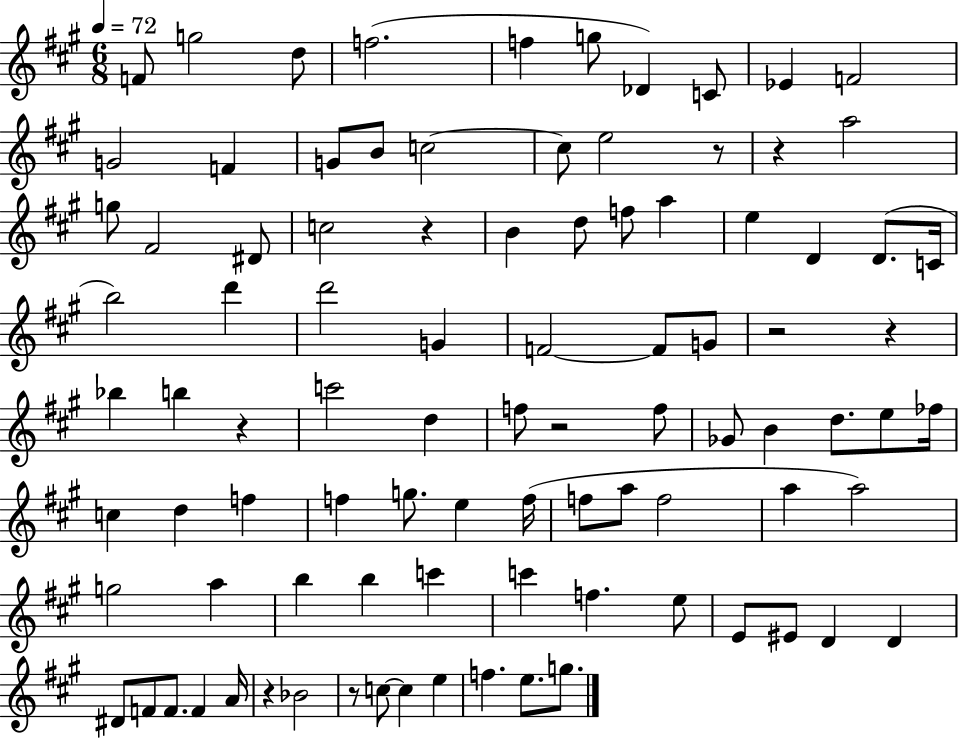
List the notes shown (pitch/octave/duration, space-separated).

F4/e G5/h D5/e F5/h. F5/q G5/e Db4/q C4/e Eb4/q F4/h G4/h F4/q G4/e B4/e C5/h C5/e E5/h R/e R/q A5/h G5/e F#4/h D#4/e C5/h R/q B4/q D5/e F5/e A5/q E5/q D4/q D4/e. C4/s B5/h D6/q D6/h G4/q F4/h F4/e G4/e R/h R/q Bb5/q B5/q R/q C6/h D5/q F5/e R/h F5/e Gb4/e B4/q D5/e. E5/e Fb5/s C5/q D5/q F5/q F5/q G5/e. E5/q F5/s F5/e A5/e F5/h A5/q A5/h G5/h A5/q B5/q B5/q C6/q C6/q F5/q. E5/e E4/e E#4/e D4/q D4/q D#4/e F4/e F4/e. F4/q A4/s R/q Bb4/h R/e C5/e C5/q E5/q F5/q. E5/e. G5/e.